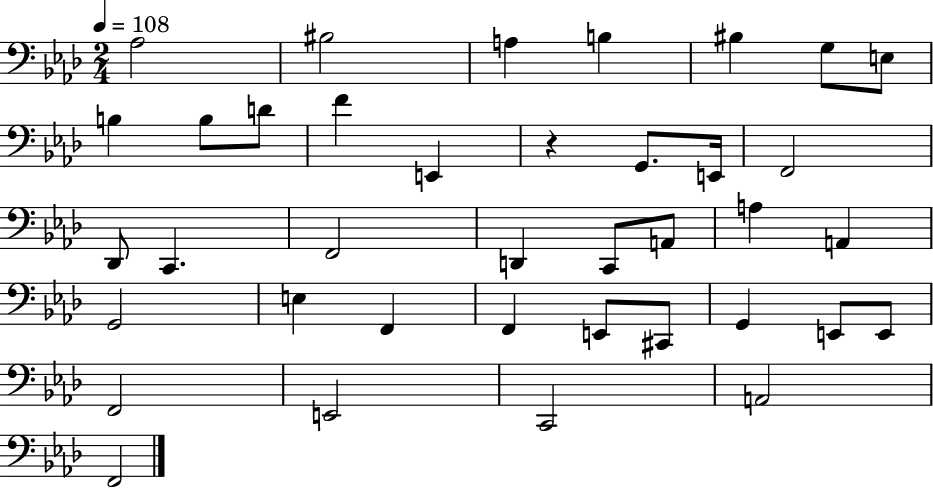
{
  \clef bass
  \numericTimeSignature
  \time 2/4
  \key aes \major
  \tempo 4 = 108
  aes2 | bis2 | a4 b4 | bis4 g8 e8 | \break b4 b8 d'8 | f'4 e,4 | r4 g,8. e,16 | f,2 | \break des,8 c,4. | f,2 | d,4 c,8 a,8 | a4 a,4 | \break g,2 | e4 f,4 | f,4 e,8 cis,8 | g,4 e,8 e,8 | \break f,2 | e,2 | c,2 | a,2 | \break f,2 | \bar "|."
}